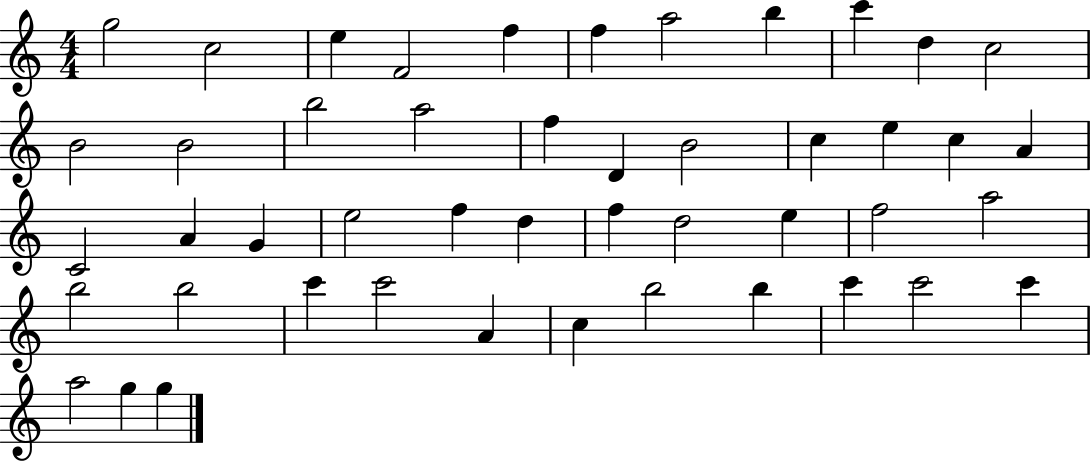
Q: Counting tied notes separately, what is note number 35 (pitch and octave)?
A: B5